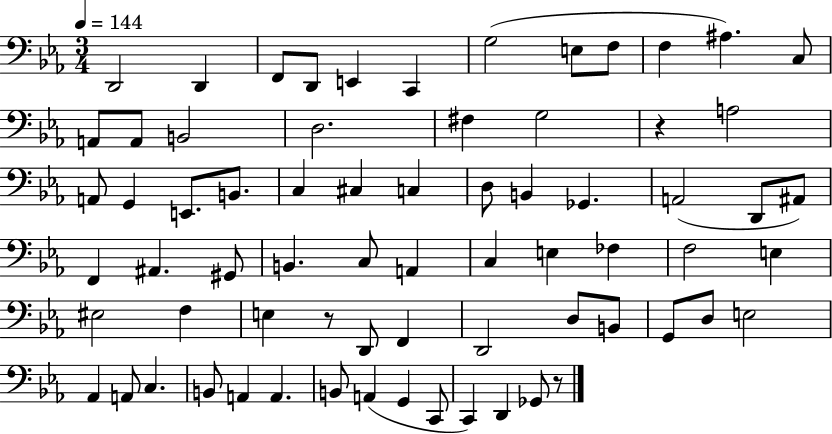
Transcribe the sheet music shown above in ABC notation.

X:1
T:
M:3/4
L:1/8
Q:1/4=144
K:Eb clef=bass
D,,4 D,,2 | F,, D,, =E,,2 C,,2 | (G,4 =E, F, | F,2 ^A,3) C, |
=A,, =A,, =B,,4 | D,6 | ^F,2 G,4 | z2 =A,4 |
=A,, G,,2 =E,,3/2 =B,,3/2 | C,2 ^C,2 =C,2 | D, =B,,2 _G,,3 | (=A,,4 D,, ^A,,) |
F,,2 ^A,,3 ^G,, | =B,,3 C, =A,,2 | C,2 =E,2 _F,2 | F,4 =E,2 |
^E,4 F,2 | =E,2 z D,, F,,2 | D,,4 D, =B,, | G,, D, =E,4 |
A,,2 =A,, C,3 | =B,, =A,,2 =A,,3 | =B,, (=A,,2 G,,2 C,, | C,,2) D,,2 _G,, z |]